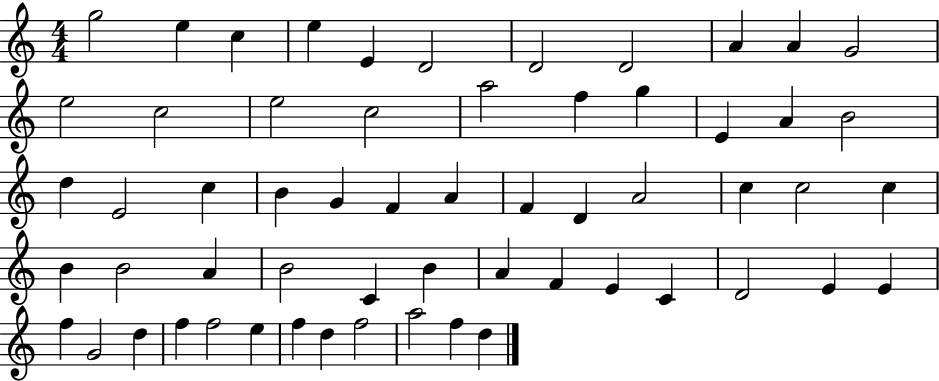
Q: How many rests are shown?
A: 0